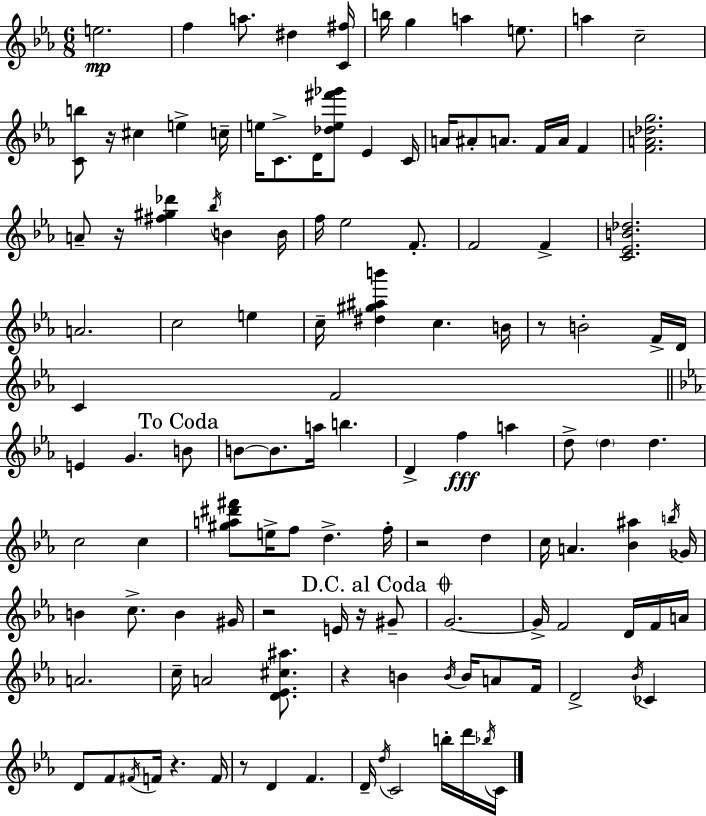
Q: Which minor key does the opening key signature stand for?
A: C minor